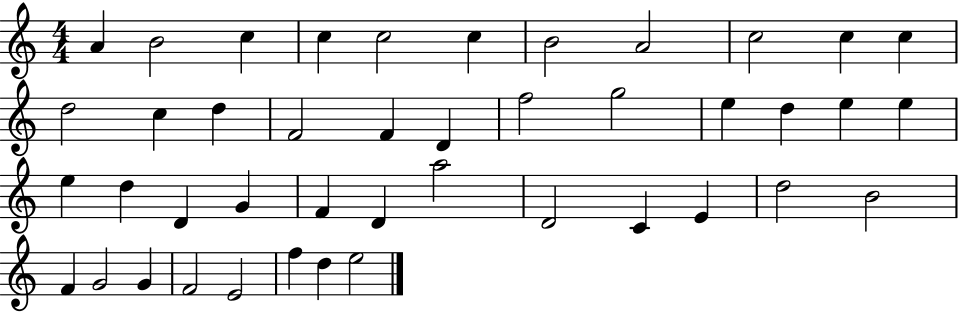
{
  \clef treble
  \numericTimeSignature
  \time 4/4
  \key c \major
  a'4 b'2 c''4 | c''4 c''2 c''4 | b'2 a'2 | c''2 c''4 c''4 | \break d''2 c''4 d''4 | f'2 f'4 d'4 | f''2 g''2 | e''4 d''4 e''4 e''4 | \break e''4 d''4 d'4 g'4 | f'4 d'4 a''2 | d'2 c'4 e'4 | d''2 b'2 | \break f'4 g'2 g'4 | f'2 e'2 | f''4 d''4 e''2 | \bar "|."
}